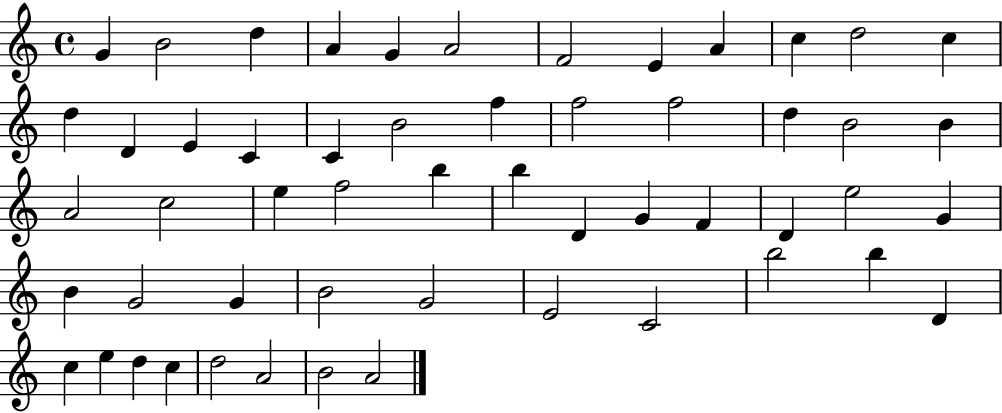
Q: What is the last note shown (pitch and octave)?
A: A4